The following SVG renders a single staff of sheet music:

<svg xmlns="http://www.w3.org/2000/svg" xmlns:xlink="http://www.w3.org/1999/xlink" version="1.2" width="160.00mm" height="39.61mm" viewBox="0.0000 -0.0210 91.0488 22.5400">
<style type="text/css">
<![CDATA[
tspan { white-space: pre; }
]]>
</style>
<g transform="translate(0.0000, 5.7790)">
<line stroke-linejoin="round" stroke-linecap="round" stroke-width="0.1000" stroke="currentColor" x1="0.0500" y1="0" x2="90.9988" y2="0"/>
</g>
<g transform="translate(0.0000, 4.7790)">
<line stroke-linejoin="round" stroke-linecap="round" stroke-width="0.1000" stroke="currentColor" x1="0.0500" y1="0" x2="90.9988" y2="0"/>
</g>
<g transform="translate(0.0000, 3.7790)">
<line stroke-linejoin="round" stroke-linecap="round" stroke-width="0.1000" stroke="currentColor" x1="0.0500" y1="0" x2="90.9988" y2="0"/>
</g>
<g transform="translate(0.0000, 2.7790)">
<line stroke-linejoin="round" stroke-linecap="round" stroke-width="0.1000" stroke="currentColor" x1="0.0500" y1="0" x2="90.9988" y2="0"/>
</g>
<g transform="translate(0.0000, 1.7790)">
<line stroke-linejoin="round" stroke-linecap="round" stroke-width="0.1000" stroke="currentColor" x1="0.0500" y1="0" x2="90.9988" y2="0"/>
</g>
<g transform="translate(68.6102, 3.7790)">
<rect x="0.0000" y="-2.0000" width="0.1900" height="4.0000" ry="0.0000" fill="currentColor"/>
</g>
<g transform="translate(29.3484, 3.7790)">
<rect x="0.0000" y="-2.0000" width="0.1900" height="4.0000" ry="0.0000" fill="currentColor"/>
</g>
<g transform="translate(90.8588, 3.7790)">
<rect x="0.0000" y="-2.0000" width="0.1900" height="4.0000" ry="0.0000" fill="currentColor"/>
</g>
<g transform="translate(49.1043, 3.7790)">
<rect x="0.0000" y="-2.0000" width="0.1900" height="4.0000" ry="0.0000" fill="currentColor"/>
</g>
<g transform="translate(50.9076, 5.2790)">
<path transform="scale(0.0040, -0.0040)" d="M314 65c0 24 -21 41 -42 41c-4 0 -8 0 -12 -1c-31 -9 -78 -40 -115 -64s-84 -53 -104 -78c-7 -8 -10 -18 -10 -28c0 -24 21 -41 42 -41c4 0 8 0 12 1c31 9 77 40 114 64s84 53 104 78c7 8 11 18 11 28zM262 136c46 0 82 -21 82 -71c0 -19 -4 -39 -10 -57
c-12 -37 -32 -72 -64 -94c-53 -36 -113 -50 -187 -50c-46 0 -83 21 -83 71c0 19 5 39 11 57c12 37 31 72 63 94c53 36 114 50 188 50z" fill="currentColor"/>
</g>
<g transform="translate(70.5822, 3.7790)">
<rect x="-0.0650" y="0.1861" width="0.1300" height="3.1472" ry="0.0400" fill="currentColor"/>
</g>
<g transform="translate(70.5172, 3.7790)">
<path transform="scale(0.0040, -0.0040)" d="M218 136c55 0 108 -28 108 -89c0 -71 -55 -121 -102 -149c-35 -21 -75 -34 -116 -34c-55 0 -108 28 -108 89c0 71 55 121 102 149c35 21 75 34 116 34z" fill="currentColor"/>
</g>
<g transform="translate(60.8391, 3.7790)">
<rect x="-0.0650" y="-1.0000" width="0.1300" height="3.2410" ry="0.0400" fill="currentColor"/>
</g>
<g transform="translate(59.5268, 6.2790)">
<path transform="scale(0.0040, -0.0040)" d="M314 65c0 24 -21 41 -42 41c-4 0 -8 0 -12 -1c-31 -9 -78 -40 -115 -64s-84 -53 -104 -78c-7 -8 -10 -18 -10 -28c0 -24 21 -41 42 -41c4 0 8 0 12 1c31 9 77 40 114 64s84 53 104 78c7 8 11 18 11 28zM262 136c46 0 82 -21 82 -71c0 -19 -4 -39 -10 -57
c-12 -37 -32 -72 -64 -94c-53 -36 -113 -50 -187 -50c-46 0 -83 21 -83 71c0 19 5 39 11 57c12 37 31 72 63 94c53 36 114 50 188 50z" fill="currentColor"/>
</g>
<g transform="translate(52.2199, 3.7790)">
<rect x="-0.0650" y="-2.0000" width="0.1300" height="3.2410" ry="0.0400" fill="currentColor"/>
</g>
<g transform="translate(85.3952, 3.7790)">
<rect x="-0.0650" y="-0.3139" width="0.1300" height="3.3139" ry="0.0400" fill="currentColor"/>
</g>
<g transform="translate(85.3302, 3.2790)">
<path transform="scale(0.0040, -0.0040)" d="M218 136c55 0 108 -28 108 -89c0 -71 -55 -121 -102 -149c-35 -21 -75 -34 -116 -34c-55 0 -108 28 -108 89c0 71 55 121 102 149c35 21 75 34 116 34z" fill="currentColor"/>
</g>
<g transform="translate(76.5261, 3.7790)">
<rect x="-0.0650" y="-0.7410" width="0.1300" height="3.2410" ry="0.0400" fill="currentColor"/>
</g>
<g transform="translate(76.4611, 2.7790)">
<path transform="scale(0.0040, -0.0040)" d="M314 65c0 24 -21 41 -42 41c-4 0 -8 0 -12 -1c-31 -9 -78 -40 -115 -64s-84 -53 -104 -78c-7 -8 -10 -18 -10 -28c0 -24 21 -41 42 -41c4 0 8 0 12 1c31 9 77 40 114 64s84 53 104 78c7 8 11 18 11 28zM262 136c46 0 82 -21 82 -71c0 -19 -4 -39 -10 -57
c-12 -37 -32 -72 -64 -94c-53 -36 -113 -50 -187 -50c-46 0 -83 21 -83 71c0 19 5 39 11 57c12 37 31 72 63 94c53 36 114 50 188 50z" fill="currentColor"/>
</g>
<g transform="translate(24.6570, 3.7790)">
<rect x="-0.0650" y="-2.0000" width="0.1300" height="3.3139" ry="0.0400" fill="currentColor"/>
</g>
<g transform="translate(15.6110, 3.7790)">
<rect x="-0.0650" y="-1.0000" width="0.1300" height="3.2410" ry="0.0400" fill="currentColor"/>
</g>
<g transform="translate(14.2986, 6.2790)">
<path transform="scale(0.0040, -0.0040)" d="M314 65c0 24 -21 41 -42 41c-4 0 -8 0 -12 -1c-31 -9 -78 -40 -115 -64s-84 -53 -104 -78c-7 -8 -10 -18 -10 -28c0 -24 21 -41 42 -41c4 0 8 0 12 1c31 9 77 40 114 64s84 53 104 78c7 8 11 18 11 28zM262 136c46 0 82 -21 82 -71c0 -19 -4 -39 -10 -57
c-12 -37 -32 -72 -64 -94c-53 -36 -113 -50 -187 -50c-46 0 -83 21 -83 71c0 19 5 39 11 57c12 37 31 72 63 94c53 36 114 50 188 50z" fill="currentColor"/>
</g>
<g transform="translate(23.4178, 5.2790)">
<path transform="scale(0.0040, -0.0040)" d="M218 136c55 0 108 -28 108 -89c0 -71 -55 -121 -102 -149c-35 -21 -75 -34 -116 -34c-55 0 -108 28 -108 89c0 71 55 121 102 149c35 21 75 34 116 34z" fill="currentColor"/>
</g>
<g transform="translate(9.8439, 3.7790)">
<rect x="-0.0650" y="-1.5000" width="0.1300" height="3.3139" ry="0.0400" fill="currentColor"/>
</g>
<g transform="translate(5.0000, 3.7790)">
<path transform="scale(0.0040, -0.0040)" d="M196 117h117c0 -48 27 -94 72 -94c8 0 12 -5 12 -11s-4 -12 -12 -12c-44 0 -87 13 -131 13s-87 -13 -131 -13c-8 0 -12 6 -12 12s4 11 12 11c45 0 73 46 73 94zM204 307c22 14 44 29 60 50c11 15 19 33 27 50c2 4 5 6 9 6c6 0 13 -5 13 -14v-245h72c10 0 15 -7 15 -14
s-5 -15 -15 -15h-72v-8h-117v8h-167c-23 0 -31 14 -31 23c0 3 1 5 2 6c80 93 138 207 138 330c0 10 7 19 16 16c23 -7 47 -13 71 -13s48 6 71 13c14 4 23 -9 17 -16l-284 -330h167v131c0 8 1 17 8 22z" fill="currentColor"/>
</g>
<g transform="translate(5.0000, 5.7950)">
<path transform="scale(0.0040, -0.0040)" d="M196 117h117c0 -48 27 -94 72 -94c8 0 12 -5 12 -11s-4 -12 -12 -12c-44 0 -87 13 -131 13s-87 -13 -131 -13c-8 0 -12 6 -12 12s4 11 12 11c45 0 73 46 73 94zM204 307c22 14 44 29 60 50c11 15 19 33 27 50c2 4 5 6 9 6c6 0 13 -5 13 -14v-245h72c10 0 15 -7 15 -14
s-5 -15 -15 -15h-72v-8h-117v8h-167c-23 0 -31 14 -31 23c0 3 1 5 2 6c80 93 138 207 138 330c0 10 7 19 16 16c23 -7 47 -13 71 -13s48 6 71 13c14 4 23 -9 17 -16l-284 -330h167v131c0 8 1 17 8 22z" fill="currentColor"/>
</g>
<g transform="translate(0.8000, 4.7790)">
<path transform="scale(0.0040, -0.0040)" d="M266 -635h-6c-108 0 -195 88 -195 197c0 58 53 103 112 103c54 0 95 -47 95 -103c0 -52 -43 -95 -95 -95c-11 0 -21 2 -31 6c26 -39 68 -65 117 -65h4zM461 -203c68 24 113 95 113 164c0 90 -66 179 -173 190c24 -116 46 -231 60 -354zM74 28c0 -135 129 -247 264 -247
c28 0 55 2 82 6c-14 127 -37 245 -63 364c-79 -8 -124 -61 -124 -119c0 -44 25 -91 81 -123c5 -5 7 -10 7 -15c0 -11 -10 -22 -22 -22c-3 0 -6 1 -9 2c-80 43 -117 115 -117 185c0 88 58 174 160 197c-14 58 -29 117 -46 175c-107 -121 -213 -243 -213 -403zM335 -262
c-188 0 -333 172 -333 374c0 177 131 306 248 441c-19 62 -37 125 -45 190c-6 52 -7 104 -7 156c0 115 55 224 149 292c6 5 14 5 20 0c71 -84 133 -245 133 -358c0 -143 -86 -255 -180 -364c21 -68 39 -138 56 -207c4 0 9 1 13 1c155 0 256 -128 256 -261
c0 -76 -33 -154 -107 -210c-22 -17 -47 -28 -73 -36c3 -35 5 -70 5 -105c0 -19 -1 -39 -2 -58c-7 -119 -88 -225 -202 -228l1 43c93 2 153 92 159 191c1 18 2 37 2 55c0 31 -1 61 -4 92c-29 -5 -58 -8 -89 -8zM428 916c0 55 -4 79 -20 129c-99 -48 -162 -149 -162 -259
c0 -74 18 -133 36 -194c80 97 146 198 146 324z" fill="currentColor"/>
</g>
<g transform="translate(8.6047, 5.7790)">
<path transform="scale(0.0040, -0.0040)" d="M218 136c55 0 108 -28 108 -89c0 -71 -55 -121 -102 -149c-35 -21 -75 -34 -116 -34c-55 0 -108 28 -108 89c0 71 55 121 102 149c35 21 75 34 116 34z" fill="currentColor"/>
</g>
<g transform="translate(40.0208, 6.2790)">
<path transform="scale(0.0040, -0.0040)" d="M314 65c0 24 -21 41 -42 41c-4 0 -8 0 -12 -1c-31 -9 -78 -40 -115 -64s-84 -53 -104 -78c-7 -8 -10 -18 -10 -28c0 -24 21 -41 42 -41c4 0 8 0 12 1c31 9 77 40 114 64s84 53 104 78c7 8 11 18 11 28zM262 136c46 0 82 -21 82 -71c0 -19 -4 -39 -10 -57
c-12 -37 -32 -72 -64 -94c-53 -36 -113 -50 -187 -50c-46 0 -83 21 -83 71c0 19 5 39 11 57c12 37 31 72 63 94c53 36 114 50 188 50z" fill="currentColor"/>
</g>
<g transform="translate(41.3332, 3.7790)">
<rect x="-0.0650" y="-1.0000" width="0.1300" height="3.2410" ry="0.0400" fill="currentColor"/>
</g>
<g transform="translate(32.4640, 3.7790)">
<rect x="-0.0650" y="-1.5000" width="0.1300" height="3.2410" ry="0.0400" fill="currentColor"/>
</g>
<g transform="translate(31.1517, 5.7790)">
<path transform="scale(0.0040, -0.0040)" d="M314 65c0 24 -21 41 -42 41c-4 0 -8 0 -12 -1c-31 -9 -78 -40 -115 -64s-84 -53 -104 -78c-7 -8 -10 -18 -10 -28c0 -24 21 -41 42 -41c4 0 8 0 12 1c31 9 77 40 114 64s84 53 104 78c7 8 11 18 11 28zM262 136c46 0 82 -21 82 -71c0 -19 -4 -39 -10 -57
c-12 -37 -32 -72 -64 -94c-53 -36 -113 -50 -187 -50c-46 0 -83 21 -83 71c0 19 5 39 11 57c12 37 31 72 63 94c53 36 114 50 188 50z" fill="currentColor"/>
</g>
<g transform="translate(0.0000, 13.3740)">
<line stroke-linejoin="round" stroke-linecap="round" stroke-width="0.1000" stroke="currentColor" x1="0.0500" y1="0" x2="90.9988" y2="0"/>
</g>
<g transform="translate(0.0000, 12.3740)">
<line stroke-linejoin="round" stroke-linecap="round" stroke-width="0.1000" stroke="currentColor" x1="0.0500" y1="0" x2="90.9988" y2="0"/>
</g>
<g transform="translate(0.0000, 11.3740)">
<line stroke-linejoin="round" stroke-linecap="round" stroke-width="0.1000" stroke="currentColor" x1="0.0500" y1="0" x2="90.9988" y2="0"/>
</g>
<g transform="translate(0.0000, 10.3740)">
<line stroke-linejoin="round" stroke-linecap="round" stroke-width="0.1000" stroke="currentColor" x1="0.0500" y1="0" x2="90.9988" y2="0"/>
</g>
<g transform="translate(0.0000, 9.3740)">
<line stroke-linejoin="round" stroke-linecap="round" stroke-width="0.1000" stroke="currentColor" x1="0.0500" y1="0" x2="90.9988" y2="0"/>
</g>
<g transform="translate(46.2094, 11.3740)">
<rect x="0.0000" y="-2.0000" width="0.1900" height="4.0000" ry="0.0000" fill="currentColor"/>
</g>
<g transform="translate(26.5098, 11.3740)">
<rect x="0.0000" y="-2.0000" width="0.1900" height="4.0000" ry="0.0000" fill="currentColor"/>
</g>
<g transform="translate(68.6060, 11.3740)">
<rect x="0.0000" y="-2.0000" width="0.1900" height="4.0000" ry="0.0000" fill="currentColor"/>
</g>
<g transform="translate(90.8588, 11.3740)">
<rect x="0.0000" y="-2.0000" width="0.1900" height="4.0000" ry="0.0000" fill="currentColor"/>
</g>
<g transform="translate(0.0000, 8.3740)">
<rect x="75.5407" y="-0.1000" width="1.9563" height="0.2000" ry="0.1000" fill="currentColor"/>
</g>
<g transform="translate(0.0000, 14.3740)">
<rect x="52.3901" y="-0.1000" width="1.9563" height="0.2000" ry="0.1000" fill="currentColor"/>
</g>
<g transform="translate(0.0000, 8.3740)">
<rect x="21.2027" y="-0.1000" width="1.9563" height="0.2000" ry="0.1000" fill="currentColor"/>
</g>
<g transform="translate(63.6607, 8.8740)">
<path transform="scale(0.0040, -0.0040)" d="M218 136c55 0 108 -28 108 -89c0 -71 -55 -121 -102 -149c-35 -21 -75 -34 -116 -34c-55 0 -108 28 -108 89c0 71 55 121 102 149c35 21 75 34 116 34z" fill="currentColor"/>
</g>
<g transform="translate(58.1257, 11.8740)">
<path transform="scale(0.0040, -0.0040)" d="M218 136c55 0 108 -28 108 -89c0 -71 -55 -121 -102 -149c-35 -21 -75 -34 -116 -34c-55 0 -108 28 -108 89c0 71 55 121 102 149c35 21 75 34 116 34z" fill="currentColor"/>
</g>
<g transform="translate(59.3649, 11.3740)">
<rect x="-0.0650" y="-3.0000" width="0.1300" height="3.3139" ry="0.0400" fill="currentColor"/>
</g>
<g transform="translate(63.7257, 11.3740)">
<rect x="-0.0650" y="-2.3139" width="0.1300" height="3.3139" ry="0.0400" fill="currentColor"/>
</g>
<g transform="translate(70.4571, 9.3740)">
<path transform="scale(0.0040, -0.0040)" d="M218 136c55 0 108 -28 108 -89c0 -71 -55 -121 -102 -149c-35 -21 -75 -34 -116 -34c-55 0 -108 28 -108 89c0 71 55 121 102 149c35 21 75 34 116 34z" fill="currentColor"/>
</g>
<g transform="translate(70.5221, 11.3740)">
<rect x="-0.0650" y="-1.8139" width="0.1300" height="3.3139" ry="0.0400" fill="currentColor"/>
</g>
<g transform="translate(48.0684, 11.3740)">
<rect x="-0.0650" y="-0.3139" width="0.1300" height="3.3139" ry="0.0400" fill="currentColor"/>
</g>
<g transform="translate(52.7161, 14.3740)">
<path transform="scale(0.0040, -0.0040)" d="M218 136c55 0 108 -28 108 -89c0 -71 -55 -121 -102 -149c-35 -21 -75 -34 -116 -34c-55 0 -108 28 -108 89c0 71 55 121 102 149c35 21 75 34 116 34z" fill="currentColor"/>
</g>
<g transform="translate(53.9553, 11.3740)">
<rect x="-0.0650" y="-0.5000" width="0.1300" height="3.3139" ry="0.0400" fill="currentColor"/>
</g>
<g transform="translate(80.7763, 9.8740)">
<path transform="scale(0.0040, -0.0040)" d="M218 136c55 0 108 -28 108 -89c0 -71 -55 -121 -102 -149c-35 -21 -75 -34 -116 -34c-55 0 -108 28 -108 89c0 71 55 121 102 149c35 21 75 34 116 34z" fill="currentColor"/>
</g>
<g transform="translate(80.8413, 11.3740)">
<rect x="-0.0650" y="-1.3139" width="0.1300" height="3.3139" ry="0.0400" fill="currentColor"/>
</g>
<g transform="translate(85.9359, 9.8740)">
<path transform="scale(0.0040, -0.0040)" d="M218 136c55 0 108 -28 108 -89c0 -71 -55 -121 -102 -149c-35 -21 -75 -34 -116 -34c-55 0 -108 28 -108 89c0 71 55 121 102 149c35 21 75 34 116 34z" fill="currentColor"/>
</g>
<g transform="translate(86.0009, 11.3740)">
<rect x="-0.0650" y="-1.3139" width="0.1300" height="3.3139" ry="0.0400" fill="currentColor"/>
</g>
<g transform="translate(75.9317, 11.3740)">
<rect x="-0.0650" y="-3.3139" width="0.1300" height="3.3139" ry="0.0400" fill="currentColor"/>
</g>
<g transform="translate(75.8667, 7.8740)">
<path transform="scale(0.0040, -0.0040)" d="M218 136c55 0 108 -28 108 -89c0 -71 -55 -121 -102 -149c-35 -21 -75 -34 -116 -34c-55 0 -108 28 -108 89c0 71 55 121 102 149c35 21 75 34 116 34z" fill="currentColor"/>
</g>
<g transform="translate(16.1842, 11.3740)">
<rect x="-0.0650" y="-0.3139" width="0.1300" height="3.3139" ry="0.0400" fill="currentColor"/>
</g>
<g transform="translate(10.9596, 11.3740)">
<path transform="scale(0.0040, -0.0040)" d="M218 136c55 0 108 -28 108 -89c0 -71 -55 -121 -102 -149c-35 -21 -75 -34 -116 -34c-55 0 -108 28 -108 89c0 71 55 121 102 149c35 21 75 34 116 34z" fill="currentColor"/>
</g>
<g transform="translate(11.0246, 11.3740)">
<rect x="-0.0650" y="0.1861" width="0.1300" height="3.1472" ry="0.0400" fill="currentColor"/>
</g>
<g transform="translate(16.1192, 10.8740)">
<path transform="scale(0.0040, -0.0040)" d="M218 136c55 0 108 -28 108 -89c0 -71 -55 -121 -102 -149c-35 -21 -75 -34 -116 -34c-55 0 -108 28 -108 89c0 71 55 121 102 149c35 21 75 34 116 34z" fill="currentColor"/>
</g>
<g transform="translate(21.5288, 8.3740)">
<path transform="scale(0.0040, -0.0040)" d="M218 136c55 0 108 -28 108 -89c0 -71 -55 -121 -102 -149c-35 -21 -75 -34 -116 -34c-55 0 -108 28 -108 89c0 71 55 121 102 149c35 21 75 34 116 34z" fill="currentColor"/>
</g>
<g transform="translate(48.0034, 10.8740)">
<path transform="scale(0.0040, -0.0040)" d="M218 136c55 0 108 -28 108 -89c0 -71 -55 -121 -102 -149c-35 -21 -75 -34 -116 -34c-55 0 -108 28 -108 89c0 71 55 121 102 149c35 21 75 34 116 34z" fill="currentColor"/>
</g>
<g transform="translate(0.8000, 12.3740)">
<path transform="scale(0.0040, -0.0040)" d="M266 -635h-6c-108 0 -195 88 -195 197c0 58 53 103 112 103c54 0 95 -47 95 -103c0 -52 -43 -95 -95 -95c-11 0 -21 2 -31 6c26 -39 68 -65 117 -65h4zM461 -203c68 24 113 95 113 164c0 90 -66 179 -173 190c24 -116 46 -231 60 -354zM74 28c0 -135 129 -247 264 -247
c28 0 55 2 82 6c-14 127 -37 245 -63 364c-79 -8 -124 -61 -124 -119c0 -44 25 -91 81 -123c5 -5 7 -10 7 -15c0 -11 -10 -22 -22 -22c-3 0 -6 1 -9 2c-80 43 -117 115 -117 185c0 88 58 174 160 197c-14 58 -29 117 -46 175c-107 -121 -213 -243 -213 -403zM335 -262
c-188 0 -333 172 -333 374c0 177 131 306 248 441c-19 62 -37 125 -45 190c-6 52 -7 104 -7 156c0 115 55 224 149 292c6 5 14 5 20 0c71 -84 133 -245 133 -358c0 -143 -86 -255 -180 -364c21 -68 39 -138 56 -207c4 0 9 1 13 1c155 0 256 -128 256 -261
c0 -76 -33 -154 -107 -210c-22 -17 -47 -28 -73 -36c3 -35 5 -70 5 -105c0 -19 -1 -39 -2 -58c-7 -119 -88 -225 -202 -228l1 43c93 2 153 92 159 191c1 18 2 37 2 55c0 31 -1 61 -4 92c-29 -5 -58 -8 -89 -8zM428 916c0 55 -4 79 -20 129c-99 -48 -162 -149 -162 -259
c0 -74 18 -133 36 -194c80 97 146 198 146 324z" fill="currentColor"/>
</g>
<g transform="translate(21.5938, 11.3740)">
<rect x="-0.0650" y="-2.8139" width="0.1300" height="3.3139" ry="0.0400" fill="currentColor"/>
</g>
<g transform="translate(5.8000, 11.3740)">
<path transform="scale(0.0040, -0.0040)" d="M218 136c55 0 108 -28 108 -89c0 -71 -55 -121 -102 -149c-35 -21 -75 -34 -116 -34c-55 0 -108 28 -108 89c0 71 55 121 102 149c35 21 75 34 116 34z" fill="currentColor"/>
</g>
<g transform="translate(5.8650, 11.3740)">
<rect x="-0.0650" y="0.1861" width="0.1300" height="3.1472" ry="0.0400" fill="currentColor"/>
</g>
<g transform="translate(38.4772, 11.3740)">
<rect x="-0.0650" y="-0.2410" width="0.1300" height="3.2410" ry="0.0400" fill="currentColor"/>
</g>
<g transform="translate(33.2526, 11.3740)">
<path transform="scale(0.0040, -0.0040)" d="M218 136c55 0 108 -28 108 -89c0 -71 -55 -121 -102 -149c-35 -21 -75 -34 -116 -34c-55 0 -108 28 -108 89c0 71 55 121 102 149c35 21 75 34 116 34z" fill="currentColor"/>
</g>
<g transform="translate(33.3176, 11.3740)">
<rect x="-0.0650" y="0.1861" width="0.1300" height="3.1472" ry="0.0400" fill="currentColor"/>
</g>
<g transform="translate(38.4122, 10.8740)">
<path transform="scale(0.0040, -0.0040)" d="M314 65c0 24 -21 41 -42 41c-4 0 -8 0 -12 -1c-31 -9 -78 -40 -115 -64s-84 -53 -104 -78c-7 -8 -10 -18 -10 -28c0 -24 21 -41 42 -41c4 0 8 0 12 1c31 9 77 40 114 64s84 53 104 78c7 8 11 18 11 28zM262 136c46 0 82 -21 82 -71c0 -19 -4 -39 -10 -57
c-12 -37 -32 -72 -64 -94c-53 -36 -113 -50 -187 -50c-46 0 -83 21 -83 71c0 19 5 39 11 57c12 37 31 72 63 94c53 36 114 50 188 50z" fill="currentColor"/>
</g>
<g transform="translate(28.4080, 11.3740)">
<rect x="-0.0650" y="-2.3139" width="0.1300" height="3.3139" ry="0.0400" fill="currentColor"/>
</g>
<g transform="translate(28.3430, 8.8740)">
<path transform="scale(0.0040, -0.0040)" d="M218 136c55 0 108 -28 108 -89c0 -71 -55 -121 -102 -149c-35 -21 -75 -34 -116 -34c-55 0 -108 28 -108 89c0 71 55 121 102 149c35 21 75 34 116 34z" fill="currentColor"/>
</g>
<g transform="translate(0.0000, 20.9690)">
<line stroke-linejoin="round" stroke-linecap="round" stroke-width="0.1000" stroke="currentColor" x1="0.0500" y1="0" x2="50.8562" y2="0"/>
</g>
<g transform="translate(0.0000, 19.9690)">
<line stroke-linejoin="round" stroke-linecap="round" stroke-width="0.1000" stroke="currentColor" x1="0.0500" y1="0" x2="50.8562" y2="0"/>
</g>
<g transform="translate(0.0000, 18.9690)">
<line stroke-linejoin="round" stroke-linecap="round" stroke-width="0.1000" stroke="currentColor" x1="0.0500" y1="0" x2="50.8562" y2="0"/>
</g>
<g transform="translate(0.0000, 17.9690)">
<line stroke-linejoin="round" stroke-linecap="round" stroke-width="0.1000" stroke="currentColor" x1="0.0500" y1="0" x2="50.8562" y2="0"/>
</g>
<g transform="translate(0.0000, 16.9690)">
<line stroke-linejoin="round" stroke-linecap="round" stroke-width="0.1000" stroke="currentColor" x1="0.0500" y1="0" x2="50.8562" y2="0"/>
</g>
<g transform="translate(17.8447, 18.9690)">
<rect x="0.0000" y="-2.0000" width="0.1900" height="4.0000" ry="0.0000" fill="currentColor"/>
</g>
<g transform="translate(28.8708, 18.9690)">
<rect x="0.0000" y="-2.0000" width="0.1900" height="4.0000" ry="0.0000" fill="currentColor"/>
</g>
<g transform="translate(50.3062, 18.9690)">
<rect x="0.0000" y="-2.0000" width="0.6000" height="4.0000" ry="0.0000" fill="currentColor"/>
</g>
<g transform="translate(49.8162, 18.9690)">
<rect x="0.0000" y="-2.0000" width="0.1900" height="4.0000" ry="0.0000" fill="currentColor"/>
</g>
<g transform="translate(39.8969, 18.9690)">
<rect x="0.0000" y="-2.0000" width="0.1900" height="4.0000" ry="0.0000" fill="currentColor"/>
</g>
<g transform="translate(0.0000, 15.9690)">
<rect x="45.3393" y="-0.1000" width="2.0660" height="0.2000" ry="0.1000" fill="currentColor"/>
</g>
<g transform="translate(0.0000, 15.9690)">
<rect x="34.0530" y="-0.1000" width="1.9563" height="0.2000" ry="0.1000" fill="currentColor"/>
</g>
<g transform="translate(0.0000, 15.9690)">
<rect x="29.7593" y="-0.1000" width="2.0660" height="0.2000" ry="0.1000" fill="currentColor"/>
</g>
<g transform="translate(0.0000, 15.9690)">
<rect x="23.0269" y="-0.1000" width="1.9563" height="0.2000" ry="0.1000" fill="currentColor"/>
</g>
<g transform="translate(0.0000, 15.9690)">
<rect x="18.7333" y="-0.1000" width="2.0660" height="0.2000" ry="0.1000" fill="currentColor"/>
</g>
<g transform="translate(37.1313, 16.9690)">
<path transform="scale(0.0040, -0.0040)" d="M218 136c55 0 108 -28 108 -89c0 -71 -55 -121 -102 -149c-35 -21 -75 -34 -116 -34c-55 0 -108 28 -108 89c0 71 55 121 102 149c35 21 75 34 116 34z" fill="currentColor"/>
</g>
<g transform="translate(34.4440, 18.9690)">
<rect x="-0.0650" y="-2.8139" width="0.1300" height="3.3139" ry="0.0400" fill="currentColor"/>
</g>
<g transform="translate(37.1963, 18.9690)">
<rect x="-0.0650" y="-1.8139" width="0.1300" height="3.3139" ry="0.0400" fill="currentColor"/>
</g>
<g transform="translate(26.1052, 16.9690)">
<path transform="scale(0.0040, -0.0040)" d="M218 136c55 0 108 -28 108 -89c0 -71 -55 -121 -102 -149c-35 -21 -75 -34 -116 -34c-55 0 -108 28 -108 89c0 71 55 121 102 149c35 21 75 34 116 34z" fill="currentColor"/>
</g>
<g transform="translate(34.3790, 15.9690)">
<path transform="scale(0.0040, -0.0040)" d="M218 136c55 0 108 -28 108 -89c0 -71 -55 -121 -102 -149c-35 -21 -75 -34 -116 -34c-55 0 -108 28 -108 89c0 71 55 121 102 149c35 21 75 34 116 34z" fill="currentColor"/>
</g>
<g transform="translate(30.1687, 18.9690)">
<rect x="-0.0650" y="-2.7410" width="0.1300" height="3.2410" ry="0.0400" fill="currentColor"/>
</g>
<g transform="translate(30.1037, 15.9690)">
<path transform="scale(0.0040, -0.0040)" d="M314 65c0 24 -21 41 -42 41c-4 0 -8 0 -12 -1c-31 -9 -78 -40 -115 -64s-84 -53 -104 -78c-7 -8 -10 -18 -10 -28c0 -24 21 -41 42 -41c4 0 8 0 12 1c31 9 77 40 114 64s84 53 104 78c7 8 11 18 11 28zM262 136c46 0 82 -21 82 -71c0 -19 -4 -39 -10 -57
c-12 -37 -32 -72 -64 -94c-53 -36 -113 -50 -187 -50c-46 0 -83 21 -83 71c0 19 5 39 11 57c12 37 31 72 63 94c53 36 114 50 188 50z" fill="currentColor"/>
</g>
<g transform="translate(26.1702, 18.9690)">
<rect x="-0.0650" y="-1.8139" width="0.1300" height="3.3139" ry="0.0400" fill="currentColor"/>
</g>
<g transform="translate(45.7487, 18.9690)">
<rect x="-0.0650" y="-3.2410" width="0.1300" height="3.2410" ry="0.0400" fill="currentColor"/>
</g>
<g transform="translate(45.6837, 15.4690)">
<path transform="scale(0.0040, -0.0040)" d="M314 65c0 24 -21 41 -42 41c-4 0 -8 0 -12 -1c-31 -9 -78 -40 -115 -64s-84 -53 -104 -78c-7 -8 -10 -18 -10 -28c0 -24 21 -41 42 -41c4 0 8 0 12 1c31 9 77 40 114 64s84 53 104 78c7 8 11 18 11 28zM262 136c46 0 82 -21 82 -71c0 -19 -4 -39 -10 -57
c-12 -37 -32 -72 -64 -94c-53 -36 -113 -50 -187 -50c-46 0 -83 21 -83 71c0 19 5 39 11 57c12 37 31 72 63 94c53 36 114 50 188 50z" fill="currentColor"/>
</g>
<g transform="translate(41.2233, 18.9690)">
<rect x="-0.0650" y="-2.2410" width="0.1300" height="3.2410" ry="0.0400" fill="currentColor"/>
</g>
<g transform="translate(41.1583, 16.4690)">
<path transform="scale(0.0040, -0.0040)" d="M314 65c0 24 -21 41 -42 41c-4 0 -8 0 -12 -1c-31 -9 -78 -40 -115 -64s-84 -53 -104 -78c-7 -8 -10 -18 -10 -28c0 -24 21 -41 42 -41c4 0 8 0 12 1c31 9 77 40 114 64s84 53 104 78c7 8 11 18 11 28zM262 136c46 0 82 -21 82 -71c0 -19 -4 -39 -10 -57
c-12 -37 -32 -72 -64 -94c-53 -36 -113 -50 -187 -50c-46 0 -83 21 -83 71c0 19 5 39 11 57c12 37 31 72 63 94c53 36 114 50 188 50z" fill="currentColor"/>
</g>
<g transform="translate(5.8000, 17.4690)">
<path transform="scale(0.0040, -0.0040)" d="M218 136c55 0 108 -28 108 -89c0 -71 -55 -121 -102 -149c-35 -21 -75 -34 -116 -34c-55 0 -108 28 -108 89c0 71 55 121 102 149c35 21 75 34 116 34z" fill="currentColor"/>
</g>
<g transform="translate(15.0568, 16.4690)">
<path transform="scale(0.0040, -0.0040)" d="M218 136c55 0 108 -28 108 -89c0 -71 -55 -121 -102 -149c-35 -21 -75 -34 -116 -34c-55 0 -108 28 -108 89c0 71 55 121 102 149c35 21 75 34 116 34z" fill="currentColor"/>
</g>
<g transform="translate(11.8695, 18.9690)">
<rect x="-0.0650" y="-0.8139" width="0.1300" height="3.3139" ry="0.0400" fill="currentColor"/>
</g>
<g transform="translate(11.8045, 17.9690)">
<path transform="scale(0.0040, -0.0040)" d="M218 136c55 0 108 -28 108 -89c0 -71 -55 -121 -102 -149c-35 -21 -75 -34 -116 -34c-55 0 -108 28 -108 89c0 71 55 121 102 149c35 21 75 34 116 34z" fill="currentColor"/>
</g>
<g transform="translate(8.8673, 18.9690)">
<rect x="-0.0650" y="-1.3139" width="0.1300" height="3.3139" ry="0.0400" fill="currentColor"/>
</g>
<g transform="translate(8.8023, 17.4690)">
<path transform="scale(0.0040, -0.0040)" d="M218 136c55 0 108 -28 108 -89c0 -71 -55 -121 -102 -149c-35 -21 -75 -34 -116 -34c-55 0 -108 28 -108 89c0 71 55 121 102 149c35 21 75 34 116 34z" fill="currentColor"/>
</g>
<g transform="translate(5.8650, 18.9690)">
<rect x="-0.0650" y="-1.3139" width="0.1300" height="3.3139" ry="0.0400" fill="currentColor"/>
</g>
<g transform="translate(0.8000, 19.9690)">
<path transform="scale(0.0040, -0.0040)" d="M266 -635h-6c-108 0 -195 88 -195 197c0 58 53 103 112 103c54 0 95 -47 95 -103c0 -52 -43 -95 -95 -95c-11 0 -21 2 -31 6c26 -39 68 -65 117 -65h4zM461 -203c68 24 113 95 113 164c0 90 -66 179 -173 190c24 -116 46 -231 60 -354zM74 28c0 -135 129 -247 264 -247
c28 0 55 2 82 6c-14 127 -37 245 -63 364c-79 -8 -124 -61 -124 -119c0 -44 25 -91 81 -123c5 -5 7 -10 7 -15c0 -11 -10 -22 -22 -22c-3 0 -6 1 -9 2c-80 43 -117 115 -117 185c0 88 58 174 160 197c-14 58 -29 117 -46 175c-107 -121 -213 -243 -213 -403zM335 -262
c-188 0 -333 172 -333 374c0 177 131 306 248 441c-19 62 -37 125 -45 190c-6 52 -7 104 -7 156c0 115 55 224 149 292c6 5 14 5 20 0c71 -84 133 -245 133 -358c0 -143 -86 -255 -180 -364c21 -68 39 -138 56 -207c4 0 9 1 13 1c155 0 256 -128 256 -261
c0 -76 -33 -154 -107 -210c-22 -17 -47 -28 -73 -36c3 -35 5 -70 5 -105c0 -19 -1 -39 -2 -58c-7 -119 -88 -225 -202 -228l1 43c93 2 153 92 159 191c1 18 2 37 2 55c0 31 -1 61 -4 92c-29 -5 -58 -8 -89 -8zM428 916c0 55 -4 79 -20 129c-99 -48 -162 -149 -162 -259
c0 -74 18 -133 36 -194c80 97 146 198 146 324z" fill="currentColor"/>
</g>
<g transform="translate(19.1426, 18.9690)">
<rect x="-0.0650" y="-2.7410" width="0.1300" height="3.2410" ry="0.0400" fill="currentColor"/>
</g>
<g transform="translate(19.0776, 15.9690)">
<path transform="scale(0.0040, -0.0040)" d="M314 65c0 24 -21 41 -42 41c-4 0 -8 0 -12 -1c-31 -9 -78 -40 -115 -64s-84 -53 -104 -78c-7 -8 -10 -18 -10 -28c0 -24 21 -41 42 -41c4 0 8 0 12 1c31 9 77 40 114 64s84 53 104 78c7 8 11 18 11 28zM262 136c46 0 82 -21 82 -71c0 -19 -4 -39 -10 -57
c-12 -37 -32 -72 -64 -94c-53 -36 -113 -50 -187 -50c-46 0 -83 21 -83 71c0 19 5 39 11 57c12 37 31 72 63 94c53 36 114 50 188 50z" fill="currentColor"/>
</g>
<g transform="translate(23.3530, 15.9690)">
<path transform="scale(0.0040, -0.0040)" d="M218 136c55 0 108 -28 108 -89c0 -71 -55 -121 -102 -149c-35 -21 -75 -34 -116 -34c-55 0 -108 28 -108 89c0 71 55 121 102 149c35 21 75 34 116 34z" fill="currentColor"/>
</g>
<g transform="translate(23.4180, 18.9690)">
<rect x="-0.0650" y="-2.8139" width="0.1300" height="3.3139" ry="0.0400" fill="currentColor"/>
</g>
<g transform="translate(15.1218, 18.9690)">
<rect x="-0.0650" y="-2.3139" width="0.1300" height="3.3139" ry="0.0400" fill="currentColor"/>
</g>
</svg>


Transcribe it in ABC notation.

X:1
T:
M:4/4
L:1/8
K:C
E2 D4 F2 | E4 D4 | F4 D4 | B2 d4 c2 |
B2 B2 c2 a2 | g2 B2 c4 | c2 C2 A2 g2 | f2 b2 e2 e2 |
e2 e2 d2 g2 | a4 a2 f2 | a4 a2 f2 | g4 b4 |]